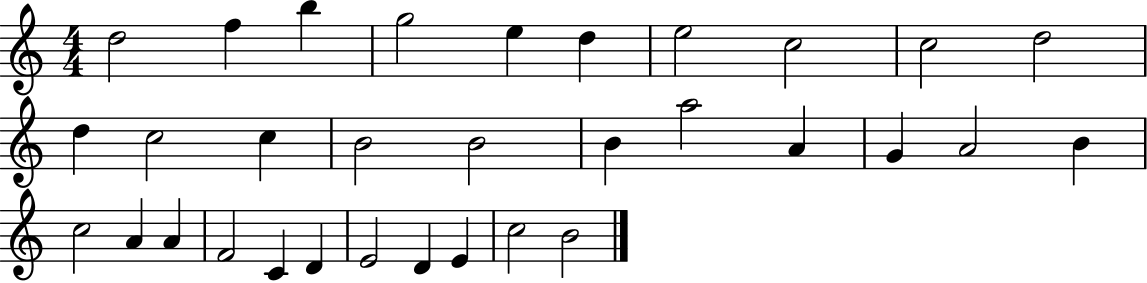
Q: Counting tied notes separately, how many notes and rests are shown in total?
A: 32